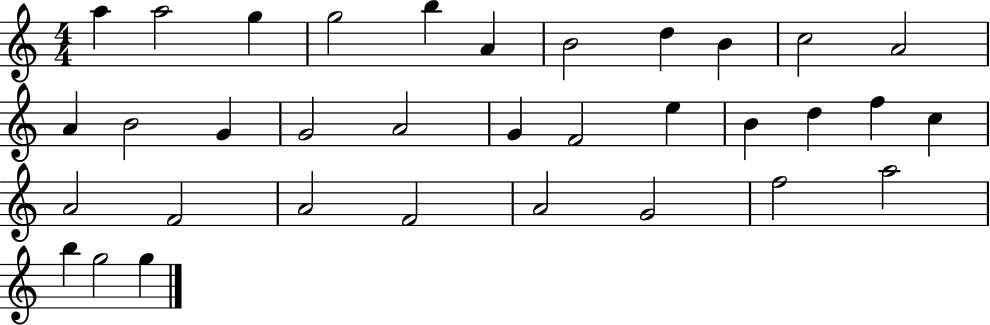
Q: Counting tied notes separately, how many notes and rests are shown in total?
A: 34